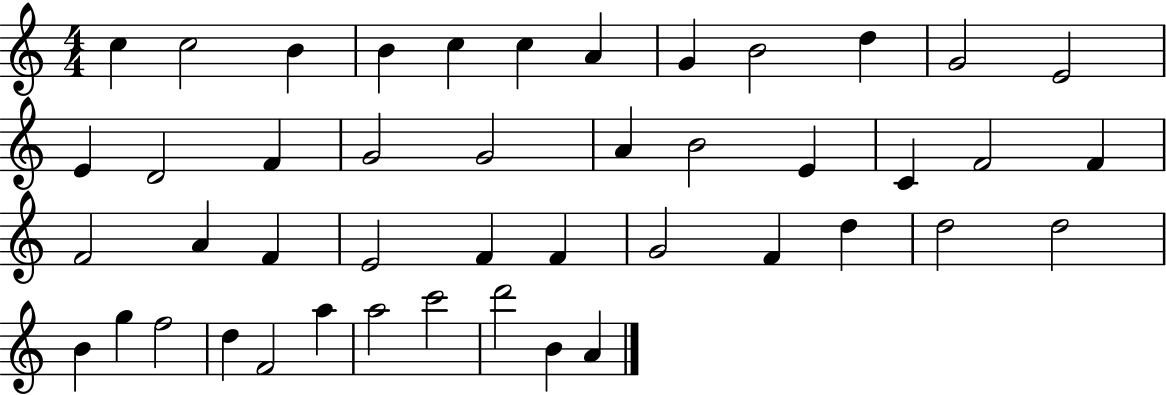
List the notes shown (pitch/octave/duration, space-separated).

C5/q C5/h B4/q B4/q C5/q C5/q A4/q G4/q B4/h D5/q G4/h E4/h E4/q D4/h F4/q G4/h G4/h A4/q B4/h E4/q C4/q F4/h F4/q F4/h A4/q F4/q E4/h F4/q F4/q G4/h F4/q D5/q D5/h D5/h B4/q G5/q F5/h D5/q F4/h A5/q A5/h C6/h D6/h B4/q A4/q